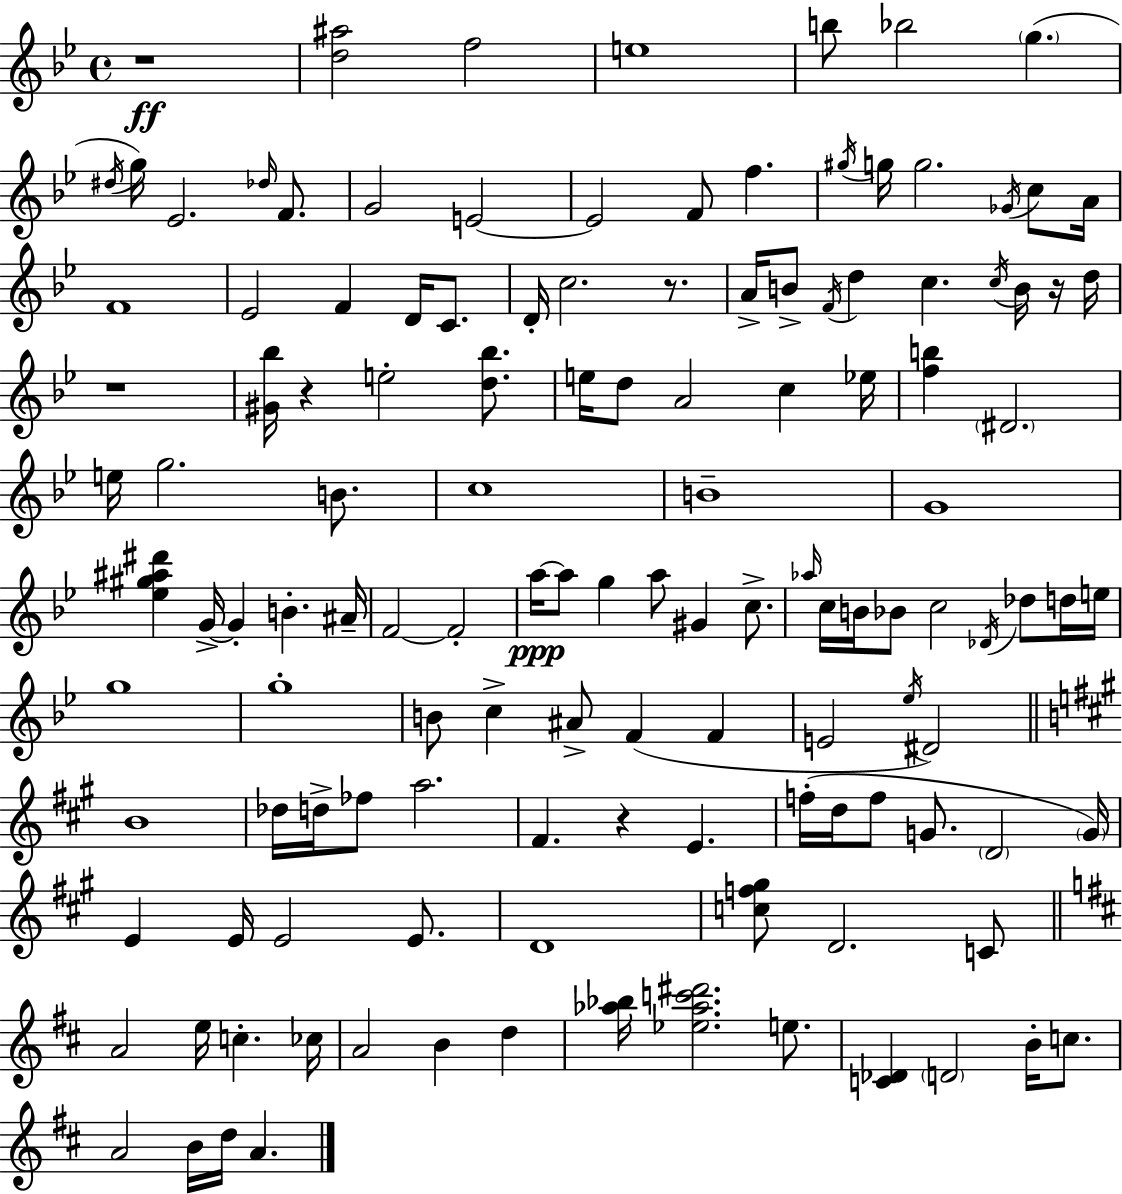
R/w [D5,A#5]/h F5/h E5/w B5/e Bb5/h G5/q. {D#5/s} G5/s Eb4/h. {Db5/s} F4/e. G4/h E4/h E4/h F4/e F5/q. {G#5/s} G5/s G5/h. {Gb4/s} C5/e A4/s F4/w Eb4/h F4/q D4/s C4/e. D4/s C5/h. R/e. A4/s B4/e {F4/s} D5/q C5/q. {C5/s} B4/s R/s D5/s R/w [G#4,Bb5]/s R/q E5/h [D5,Bb5]/e. E5/s D5/e A4/h C5/q Eb5/s [F5,B5]/q D#4/h. E5/s G5/h. B4/e. C5/w B4/w G4/w [Eb5,G#5,A#5,D#6]/q G4/s G4/q B4/q. A#4/s F4/h F4/h A5/s A5/e G5/q A5/e G#4/q C5/e. {Ab5/s} C5/s B4/s Bb4/e C5/h {Db4/s} Db5/e D5/s E5/s G5/w G5/w B4/e C5/q A#4/e F4/q F4/q E4/h {Eb5/s} D#4/h B4/w Db5/s D5/s Fb5/e A5/h. F#4/q. R/q E4/q. F5/s D5/s F5/e G4/e. D4/h G4/s E4/q E4/s E4/h E4/e. D4/w [C5,F5,G#5]/e D4/h. C4/e A4/h E5/s C5/q. Cb5/s A4/h B4/q D5/q [Ab5,Bb5]/s [Eb5,Ab5,C6,D#6]/h. E5/e. [C4,Db4]/q D4/h B4/s C5/e. A4/h B4/s D5/s A4/q.